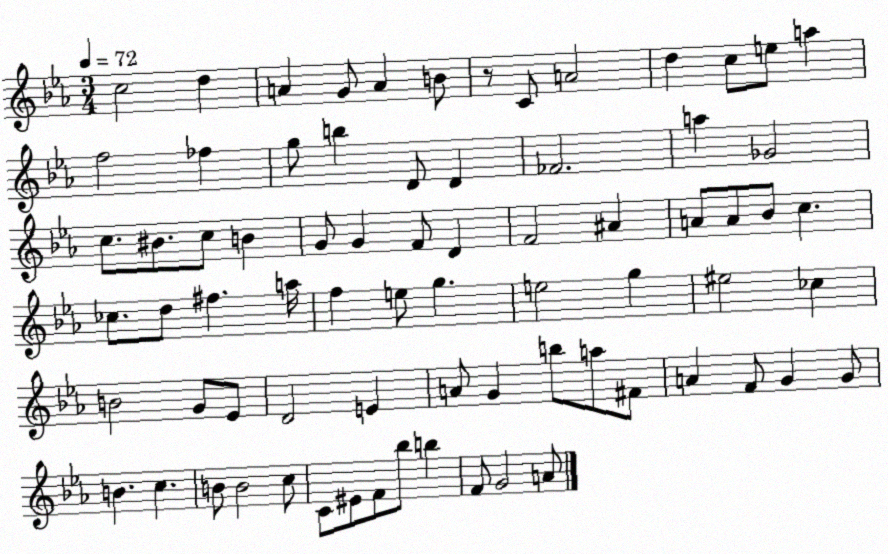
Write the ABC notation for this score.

X:1
T:
M:3/4
L:1/8
Q:1/4=72
K:Eb
c4 d2 | =A2 G =A2 =B | z C =A4 | d2 c =e =a2 |
f4 _f2 | g =b2 D D2 | _F6 | =a2 _G4 |
c3/2 ^B3/2 c =B2 | G G2 F D2 | F4 ^A2 | =A =A B c3 |
_c3/2 d ^f3 =a/2 | f2 =e g3 | =e4 g2 | ^e4 _c2 |
=B4 G E | D4 =E2 | =A G2 =b =a ^F | =A2 F G2 G |
=B3 c3 | =B =B4 c | C ^E F b =b2 | F G4 =A |]